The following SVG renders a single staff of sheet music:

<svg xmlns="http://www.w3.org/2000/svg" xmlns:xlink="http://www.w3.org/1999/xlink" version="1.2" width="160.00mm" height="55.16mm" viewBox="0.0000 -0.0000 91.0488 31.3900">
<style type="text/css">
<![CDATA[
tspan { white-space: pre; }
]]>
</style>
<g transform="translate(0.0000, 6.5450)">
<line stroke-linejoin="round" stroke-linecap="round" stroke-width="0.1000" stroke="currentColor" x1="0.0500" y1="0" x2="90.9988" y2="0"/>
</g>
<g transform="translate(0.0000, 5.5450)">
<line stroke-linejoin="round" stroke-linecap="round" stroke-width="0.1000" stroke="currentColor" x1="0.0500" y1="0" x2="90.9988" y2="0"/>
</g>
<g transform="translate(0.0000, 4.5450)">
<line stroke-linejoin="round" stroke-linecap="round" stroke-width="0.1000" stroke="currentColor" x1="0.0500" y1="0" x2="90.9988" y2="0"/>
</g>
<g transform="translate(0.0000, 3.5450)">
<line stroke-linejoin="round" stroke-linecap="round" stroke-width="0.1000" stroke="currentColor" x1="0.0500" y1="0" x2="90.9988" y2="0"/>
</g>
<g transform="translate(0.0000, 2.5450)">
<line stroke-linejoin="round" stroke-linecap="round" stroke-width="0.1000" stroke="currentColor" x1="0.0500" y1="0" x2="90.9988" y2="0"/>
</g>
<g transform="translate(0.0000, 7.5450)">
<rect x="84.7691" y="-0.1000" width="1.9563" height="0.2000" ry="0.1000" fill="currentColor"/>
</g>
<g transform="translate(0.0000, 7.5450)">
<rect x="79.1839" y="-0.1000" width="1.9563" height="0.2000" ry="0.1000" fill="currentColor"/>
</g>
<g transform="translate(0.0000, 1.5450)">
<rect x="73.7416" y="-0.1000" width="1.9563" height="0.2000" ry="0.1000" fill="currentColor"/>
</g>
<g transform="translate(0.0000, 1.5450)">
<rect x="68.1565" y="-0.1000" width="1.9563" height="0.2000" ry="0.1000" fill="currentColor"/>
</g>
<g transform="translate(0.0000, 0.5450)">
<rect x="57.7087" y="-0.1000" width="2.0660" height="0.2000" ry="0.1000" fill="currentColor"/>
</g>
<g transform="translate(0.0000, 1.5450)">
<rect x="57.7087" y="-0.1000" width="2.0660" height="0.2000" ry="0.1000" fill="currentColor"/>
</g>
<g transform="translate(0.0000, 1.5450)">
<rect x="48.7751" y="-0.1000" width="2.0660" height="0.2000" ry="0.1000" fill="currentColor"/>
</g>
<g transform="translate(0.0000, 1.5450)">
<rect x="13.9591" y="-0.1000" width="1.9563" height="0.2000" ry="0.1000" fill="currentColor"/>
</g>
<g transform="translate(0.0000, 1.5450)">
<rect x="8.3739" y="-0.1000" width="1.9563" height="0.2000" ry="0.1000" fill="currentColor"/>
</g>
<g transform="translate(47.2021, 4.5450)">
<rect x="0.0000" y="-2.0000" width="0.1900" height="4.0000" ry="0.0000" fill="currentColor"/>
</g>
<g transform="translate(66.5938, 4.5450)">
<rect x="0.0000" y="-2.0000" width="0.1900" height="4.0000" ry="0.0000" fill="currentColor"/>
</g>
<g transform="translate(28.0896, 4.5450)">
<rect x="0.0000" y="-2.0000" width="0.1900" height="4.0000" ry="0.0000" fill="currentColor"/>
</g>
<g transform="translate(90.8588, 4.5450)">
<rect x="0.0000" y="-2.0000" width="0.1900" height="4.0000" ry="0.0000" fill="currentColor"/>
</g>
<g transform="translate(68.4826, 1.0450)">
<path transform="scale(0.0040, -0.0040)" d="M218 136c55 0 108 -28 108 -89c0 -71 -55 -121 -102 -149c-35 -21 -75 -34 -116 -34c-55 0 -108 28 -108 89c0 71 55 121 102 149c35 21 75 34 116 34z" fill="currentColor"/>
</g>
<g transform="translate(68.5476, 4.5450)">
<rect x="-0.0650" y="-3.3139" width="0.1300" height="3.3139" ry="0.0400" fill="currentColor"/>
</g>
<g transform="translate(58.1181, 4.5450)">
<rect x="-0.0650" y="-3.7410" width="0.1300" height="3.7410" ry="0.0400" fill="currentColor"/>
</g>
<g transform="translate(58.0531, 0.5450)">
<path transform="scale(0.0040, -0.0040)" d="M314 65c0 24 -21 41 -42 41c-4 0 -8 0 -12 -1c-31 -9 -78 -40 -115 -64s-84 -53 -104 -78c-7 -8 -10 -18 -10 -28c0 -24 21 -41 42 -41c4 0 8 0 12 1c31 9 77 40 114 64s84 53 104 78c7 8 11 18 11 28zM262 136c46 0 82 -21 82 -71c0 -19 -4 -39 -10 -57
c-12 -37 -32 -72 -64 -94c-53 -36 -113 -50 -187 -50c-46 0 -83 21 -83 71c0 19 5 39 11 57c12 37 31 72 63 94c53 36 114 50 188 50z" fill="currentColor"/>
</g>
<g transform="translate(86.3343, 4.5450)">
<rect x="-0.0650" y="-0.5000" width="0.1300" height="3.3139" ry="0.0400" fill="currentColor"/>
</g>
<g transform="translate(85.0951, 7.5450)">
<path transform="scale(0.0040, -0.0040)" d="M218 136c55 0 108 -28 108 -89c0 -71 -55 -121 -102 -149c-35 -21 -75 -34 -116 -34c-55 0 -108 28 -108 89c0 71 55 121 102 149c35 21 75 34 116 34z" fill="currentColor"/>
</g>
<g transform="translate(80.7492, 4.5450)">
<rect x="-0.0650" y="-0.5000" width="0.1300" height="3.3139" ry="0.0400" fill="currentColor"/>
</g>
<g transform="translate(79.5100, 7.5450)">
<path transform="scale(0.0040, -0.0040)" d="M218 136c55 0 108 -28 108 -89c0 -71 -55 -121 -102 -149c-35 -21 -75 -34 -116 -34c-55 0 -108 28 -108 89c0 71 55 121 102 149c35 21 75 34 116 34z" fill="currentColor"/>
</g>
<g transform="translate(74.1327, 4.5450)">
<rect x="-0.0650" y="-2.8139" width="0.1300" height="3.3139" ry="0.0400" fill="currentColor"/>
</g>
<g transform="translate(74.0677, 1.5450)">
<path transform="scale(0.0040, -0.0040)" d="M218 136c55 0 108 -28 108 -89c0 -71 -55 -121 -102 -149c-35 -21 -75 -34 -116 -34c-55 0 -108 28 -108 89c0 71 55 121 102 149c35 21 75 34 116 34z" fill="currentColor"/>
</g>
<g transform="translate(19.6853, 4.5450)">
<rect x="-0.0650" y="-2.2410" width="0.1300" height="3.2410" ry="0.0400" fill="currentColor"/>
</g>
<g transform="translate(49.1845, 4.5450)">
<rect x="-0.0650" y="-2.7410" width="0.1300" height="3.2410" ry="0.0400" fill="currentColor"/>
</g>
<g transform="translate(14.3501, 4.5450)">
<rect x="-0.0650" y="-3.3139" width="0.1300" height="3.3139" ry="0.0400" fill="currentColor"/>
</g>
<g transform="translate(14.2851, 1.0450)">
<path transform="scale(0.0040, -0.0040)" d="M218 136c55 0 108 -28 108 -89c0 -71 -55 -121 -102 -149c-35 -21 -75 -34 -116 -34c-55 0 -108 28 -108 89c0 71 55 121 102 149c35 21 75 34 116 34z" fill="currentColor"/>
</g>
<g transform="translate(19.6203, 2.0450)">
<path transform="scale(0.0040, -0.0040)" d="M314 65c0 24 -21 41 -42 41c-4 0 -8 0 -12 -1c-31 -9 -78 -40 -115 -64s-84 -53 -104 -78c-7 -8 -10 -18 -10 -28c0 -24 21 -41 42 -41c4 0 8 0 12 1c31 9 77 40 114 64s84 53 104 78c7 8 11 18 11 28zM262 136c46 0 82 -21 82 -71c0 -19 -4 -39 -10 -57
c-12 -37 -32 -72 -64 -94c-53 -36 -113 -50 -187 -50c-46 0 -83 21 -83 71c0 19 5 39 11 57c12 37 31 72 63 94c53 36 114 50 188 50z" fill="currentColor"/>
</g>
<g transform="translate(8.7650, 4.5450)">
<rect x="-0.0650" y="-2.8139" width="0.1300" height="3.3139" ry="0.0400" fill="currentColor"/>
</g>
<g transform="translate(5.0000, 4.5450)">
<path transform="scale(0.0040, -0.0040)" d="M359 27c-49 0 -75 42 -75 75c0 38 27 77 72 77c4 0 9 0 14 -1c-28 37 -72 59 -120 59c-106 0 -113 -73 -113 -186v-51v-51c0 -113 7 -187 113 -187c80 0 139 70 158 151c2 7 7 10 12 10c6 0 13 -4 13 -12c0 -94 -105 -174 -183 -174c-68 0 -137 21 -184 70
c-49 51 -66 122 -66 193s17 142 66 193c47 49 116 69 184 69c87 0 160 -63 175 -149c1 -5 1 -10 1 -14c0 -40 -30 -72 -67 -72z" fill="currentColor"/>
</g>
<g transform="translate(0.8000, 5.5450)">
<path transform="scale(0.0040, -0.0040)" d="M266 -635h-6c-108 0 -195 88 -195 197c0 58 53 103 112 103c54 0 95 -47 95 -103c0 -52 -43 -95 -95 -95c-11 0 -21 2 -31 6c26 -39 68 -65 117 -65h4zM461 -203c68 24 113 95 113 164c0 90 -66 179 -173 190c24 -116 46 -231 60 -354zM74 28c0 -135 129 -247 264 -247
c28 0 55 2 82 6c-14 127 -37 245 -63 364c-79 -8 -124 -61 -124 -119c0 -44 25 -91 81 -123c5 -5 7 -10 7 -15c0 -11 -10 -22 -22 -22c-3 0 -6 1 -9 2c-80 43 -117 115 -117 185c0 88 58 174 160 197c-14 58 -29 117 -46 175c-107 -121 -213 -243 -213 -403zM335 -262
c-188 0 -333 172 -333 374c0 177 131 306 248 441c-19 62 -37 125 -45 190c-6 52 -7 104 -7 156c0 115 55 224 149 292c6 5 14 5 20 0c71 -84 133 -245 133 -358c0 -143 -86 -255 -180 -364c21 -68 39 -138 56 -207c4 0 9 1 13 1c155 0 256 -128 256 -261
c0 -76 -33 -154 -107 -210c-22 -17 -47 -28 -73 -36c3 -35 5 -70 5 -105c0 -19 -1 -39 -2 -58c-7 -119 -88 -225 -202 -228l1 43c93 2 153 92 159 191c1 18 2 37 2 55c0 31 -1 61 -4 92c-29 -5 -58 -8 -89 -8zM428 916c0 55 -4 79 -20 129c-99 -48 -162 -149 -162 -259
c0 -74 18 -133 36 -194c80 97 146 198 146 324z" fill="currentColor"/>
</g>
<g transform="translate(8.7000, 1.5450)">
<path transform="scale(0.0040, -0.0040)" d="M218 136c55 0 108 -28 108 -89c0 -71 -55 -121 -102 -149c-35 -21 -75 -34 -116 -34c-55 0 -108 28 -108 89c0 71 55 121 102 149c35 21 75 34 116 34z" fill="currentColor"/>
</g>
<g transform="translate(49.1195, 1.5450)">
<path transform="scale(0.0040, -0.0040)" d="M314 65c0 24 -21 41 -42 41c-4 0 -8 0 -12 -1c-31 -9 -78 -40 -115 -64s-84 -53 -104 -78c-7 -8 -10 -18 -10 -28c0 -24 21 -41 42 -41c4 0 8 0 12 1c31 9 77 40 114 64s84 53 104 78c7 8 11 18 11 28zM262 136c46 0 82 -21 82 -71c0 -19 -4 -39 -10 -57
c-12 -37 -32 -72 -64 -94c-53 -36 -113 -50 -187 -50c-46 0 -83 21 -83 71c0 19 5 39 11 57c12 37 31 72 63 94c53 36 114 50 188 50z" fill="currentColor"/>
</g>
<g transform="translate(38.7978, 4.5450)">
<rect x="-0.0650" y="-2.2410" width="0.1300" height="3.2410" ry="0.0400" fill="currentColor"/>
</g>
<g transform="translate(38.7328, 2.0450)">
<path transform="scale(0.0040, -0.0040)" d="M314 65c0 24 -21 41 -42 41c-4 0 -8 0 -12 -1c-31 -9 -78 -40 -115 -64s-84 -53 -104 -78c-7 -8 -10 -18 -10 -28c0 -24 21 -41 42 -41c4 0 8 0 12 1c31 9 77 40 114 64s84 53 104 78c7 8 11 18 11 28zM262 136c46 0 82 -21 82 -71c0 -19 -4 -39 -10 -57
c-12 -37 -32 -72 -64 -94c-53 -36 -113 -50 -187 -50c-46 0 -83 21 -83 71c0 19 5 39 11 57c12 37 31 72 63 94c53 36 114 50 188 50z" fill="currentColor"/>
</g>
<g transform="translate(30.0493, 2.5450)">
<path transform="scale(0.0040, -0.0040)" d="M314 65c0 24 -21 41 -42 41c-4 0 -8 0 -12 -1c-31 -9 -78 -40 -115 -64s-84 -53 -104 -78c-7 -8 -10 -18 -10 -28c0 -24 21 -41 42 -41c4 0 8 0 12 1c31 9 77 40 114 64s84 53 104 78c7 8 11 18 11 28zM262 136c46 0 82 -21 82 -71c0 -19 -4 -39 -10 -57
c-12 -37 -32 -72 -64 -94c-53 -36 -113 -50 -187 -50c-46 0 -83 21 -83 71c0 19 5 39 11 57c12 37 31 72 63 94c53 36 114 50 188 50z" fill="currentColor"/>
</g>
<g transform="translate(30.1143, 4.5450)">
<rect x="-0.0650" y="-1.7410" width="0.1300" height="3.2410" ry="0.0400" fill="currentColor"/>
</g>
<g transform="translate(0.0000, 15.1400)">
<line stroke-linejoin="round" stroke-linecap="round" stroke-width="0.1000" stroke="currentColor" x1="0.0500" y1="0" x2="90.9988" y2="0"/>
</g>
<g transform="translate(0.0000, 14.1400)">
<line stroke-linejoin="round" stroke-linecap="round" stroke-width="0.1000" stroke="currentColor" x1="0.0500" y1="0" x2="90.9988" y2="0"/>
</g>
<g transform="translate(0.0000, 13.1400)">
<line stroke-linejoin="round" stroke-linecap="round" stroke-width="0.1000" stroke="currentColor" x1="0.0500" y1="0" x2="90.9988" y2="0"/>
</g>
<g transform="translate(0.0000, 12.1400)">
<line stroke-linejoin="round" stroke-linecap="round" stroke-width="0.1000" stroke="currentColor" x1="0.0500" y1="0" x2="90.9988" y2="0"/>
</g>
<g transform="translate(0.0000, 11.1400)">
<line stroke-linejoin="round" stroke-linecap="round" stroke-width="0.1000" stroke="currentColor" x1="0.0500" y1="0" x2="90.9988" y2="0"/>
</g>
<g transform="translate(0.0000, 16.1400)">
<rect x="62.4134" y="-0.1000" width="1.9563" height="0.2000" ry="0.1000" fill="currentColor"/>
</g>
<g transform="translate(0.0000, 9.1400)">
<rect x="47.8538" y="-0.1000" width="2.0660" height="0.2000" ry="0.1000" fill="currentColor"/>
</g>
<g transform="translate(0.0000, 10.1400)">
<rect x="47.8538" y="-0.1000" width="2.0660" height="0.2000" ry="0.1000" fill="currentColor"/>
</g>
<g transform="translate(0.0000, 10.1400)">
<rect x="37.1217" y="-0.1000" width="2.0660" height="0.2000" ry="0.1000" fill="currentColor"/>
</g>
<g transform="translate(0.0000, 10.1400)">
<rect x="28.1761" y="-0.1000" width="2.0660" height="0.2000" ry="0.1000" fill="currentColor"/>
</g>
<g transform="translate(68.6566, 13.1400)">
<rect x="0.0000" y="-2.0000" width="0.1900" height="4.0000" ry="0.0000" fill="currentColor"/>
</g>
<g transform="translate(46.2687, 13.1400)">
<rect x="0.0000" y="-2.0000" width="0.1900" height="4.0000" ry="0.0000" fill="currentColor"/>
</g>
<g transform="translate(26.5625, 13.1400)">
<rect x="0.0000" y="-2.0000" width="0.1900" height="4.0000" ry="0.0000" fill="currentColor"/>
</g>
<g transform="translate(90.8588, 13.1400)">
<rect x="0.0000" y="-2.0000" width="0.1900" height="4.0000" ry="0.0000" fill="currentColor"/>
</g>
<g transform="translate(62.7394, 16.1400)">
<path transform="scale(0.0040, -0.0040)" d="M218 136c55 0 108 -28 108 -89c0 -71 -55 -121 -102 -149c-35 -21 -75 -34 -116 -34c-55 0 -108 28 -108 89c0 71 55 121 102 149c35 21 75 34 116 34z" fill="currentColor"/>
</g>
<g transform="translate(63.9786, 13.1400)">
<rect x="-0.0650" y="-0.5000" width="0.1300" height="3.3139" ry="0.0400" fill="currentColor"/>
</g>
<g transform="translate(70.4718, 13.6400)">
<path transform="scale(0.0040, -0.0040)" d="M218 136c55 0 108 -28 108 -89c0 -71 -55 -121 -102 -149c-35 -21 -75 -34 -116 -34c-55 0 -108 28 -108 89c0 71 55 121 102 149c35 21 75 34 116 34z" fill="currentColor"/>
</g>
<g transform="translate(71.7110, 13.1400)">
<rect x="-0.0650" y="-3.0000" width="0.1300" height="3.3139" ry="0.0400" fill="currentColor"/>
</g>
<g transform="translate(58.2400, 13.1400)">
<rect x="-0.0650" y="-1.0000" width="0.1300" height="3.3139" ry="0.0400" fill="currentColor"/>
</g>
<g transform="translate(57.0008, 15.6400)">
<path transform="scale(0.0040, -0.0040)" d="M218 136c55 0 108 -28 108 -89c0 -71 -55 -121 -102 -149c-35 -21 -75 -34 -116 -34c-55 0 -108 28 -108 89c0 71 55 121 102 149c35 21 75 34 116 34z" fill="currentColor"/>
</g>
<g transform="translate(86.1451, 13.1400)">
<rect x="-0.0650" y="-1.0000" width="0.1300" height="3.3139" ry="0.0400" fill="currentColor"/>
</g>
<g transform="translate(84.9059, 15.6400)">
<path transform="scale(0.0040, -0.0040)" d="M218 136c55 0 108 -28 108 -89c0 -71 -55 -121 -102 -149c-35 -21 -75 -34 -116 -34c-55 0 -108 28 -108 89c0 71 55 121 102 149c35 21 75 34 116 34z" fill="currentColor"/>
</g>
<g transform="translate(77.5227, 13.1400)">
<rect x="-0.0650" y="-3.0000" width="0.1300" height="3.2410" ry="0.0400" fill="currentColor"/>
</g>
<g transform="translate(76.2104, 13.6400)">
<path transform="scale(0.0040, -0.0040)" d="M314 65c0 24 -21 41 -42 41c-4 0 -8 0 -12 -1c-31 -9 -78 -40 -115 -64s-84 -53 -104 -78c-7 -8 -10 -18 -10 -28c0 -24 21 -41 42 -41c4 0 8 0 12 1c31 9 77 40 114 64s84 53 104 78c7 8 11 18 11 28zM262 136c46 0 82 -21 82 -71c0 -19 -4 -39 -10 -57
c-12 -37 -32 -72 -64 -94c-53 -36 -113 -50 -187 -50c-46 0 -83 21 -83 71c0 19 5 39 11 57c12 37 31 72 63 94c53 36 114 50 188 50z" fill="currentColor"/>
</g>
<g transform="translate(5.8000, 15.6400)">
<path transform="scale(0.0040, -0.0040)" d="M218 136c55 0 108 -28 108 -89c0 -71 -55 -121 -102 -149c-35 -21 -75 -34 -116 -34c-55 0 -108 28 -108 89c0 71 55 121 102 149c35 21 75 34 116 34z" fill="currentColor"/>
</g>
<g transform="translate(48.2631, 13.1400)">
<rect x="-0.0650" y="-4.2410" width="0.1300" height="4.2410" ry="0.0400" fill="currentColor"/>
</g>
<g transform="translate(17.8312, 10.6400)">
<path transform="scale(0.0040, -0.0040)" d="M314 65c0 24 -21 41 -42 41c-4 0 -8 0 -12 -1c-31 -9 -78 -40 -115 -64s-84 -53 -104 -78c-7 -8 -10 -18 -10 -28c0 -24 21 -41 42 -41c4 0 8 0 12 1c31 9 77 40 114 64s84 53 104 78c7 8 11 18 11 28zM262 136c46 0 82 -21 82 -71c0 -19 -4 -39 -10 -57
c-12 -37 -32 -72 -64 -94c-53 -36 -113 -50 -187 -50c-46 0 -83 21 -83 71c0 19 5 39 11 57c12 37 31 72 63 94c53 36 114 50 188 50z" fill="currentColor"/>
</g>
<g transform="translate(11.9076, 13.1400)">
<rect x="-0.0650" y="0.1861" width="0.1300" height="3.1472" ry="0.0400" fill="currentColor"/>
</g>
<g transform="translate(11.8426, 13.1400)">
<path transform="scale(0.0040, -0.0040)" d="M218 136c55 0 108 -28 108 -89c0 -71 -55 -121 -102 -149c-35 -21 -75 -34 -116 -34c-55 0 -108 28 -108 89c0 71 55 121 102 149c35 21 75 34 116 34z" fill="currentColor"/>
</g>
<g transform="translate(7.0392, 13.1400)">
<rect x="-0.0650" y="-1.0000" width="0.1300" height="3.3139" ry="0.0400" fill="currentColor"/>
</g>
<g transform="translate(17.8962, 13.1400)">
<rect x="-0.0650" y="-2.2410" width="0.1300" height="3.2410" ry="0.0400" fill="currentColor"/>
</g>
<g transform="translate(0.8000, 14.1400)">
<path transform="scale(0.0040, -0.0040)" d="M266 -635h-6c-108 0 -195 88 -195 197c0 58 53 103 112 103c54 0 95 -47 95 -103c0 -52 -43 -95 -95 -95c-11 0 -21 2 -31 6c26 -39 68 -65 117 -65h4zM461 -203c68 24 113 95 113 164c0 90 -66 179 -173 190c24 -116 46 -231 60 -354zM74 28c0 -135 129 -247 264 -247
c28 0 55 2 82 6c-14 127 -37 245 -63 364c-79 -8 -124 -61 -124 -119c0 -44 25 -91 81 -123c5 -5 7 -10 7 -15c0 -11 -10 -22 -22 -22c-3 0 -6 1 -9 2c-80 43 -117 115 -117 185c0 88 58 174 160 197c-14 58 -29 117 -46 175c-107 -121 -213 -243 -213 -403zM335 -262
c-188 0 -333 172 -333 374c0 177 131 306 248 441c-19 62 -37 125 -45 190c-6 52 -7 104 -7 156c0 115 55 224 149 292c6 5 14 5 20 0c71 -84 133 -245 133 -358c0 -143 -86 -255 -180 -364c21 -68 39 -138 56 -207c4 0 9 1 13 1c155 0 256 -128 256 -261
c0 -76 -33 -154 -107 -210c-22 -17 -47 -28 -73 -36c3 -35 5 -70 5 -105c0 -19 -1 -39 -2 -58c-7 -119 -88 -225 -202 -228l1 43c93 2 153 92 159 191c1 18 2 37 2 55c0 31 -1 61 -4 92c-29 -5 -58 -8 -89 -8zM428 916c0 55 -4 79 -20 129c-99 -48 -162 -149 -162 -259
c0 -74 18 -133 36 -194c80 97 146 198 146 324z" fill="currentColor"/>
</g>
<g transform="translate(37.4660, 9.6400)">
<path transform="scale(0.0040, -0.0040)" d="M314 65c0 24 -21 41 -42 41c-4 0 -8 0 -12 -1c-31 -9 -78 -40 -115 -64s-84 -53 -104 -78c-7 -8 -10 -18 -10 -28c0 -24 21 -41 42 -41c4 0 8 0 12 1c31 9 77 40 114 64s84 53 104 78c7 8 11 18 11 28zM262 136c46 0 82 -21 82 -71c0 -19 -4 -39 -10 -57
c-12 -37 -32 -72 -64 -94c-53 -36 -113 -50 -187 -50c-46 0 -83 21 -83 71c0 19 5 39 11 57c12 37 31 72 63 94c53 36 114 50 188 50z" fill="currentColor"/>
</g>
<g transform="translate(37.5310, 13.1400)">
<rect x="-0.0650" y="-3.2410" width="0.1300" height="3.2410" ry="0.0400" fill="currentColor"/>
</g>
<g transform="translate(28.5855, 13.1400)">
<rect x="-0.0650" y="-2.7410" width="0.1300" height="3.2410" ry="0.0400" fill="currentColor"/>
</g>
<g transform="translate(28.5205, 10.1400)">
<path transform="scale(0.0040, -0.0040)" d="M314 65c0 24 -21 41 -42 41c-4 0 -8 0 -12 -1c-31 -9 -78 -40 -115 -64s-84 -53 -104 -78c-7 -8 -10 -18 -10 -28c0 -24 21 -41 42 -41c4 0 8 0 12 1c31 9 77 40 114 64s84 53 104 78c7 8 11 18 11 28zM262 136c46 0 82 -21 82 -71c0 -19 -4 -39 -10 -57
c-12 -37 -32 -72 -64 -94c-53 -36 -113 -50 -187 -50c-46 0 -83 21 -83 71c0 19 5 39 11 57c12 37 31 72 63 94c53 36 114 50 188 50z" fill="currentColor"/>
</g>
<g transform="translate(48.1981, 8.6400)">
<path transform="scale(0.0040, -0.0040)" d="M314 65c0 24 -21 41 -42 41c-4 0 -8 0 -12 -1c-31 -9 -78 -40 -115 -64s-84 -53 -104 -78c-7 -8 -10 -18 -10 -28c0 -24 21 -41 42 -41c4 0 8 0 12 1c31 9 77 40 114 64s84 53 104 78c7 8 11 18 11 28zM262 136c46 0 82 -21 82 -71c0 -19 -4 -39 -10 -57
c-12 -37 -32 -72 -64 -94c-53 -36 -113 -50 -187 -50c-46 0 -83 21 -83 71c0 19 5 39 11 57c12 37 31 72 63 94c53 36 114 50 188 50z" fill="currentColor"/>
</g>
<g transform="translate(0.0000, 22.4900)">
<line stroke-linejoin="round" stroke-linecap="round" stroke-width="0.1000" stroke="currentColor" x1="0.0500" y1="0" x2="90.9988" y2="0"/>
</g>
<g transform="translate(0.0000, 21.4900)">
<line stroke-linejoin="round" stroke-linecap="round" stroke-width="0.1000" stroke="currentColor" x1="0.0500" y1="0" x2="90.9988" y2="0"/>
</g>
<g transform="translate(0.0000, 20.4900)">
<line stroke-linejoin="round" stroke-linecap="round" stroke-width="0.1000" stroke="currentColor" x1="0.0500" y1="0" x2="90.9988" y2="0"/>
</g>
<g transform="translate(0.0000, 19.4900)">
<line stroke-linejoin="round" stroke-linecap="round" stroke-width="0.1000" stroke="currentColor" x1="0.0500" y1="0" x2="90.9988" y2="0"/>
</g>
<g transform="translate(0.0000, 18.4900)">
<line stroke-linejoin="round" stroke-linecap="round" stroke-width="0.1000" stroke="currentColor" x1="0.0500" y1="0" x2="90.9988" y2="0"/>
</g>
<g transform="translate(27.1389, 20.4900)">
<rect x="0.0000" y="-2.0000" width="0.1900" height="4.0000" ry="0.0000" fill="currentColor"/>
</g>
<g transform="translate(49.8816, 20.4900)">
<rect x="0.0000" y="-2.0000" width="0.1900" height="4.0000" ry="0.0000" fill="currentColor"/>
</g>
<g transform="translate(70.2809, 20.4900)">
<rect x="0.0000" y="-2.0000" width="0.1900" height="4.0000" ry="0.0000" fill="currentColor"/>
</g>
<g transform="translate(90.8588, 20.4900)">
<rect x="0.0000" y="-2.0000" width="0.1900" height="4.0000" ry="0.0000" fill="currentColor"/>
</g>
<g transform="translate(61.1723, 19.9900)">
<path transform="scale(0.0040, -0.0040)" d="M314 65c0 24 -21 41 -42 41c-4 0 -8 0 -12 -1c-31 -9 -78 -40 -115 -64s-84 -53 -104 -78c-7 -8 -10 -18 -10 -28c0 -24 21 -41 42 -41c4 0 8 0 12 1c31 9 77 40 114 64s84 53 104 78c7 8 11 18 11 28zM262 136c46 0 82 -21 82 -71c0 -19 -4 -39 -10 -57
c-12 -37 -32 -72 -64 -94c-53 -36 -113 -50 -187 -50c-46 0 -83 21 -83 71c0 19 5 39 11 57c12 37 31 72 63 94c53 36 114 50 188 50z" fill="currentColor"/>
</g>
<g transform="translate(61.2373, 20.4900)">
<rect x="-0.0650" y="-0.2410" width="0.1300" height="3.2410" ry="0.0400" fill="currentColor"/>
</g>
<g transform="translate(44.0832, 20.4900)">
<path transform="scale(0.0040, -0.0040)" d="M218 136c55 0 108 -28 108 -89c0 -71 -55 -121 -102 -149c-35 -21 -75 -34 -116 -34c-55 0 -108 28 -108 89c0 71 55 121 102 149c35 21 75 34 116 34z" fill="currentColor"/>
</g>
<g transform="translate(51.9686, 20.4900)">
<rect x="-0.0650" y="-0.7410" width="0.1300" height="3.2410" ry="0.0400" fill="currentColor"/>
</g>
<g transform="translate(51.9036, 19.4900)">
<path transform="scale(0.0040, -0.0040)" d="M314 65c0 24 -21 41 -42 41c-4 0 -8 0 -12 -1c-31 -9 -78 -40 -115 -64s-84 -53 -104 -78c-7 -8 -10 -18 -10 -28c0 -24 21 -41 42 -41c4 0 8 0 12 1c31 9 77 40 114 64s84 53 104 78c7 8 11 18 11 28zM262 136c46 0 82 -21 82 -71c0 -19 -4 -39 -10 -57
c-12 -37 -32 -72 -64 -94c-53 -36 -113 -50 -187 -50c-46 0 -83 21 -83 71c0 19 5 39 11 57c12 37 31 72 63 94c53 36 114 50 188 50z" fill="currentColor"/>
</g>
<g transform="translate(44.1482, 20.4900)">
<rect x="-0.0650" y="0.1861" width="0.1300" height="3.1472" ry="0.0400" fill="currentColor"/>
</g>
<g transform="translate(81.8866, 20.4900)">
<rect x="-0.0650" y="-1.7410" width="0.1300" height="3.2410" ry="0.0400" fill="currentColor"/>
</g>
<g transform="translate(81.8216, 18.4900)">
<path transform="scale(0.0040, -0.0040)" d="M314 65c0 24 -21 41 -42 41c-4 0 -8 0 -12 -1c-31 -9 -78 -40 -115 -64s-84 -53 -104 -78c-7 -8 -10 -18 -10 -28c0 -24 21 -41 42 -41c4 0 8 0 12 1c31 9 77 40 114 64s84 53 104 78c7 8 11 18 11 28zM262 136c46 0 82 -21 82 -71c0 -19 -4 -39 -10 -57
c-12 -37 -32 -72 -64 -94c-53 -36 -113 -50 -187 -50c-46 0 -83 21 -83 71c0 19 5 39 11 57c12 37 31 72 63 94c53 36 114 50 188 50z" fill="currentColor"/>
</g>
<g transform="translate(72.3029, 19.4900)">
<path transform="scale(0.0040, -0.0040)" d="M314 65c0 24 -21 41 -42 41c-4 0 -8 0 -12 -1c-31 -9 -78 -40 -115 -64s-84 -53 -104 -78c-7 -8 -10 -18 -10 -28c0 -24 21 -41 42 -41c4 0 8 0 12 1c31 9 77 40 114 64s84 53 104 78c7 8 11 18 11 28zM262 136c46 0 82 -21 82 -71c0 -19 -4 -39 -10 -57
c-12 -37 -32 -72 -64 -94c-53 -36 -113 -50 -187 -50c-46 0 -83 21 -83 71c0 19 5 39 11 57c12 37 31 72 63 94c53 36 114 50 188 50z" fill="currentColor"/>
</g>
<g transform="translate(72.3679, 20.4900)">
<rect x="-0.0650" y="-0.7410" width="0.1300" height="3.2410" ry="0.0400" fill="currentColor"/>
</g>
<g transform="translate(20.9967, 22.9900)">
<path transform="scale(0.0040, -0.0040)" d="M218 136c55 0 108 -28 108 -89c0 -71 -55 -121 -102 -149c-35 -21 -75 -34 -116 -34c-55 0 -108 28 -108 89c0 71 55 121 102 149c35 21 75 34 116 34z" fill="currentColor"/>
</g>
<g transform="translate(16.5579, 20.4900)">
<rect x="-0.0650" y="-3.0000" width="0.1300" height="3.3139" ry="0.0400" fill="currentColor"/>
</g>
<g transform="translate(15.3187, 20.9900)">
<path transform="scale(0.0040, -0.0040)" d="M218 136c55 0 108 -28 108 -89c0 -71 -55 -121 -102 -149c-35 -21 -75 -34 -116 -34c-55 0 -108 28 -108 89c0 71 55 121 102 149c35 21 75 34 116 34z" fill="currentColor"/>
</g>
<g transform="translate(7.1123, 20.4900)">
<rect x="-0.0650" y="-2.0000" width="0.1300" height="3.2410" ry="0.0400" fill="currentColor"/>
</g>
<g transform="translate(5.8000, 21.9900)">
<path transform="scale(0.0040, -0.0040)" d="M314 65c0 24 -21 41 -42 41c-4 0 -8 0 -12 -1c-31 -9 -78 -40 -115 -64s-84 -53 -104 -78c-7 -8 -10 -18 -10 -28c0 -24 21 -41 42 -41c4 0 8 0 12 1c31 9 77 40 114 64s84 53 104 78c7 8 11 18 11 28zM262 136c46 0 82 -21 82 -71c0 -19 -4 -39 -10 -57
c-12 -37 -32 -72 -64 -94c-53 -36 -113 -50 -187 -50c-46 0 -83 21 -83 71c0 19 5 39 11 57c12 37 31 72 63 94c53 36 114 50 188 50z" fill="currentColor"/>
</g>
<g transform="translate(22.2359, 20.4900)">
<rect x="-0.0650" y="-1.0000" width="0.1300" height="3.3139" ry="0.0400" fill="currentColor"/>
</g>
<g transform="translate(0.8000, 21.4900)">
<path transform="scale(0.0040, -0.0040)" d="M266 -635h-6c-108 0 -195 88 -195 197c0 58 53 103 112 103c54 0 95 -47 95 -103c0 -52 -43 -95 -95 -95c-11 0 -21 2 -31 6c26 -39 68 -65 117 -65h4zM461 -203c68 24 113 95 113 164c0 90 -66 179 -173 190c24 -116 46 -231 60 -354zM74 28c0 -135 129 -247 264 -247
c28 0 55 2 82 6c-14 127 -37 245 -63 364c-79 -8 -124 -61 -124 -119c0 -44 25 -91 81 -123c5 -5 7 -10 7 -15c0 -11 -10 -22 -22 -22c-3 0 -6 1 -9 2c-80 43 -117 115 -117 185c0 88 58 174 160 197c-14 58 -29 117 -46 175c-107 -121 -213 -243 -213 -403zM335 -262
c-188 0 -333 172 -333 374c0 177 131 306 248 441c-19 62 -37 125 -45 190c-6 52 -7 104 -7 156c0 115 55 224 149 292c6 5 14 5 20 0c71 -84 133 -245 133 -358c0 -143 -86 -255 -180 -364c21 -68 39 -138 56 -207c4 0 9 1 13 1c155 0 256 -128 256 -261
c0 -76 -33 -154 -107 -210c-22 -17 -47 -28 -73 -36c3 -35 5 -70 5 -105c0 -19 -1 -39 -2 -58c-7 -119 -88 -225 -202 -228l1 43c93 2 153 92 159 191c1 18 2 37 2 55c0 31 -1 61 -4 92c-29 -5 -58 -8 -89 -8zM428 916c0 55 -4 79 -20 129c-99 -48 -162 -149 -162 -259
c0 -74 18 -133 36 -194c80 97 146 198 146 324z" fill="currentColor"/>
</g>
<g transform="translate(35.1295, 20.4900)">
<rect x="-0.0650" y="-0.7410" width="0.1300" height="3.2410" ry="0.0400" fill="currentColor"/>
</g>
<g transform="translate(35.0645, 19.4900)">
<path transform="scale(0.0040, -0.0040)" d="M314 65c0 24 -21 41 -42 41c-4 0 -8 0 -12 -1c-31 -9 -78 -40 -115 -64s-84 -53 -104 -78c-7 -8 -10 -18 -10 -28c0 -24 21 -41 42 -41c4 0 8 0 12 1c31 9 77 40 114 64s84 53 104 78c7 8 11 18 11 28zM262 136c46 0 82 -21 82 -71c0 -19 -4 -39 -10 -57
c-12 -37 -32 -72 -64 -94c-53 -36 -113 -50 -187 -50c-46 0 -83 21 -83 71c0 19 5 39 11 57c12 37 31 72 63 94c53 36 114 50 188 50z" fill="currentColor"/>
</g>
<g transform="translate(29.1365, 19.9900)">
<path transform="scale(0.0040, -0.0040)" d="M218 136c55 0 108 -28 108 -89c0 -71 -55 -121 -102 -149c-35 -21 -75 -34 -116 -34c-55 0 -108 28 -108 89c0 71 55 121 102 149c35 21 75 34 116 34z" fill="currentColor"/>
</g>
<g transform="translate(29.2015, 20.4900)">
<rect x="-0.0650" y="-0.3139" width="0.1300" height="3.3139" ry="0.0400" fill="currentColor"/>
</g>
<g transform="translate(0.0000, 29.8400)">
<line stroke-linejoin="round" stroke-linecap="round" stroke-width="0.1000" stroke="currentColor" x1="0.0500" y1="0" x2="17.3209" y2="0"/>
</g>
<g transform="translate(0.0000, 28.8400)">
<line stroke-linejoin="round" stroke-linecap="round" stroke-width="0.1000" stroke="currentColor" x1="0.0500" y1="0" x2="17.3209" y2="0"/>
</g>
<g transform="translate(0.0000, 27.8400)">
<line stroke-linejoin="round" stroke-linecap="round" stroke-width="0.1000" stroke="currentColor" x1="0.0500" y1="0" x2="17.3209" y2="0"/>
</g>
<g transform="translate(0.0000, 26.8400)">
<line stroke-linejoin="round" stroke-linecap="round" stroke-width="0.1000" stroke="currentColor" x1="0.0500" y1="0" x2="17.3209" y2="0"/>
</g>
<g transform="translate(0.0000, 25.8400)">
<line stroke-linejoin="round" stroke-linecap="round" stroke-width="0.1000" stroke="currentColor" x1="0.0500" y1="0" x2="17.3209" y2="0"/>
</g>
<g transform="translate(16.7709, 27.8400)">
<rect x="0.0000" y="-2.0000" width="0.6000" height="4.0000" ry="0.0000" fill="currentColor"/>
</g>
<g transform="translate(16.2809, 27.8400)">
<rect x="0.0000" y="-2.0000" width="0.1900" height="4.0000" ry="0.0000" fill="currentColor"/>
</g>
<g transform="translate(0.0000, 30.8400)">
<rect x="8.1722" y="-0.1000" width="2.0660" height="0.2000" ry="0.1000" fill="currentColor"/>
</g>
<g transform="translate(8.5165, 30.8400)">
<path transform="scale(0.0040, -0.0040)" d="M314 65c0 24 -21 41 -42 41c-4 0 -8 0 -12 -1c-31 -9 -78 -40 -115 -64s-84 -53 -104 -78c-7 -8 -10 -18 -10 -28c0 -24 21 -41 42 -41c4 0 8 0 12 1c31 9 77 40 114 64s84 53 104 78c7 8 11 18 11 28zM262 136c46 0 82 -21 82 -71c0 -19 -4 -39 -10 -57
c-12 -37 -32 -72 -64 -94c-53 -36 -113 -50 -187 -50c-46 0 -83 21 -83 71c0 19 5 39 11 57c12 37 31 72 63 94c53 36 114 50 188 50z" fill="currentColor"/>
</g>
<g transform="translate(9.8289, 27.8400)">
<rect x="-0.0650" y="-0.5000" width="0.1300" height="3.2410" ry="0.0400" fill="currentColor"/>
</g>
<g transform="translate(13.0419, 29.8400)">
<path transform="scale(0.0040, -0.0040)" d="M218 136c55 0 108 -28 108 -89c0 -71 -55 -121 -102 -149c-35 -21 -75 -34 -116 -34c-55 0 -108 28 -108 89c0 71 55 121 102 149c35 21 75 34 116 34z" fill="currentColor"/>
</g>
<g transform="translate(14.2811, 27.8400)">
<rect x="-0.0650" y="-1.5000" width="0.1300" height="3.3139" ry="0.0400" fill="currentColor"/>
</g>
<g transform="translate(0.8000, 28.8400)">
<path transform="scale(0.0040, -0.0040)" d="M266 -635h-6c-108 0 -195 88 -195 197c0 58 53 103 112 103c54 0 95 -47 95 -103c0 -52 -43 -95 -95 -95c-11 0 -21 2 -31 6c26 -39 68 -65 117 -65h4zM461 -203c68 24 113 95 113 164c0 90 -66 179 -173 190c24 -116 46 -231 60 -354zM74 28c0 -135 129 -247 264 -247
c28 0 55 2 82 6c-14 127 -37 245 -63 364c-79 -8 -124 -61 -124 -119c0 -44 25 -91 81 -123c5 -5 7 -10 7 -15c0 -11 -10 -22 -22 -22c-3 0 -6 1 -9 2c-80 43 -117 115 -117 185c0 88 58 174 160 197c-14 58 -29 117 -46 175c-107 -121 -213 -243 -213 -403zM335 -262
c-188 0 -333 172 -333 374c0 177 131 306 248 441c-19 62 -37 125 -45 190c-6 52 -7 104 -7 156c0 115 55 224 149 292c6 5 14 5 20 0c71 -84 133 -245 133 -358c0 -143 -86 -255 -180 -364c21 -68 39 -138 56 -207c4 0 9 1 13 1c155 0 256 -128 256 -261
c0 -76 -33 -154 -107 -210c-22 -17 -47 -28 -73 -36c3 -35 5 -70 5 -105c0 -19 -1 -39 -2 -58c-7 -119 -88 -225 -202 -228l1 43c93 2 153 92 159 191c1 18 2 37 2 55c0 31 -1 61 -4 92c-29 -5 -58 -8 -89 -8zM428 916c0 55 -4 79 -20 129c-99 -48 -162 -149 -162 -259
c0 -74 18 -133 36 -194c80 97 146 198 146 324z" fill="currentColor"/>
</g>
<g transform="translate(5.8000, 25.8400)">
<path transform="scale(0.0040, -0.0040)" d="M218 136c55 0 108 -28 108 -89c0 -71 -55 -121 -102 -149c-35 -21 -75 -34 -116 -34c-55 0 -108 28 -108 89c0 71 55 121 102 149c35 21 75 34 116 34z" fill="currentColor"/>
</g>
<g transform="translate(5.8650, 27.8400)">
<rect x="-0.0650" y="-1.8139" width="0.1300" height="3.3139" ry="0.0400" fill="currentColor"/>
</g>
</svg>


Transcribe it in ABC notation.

X:1
T:
M:C
L:1/8
K:C
a2 b2 g4 | f4 g4 | a4 c'4 | b2 a2 C2 C2 |
D2 B2 g4 | a4 b4 | d'4 D2 C2 | A2 A4 D2 |
F4 A2 D2 | c2 d4 B2 | d4 c4 | d4 f4 |
f2 C4 E2 |]